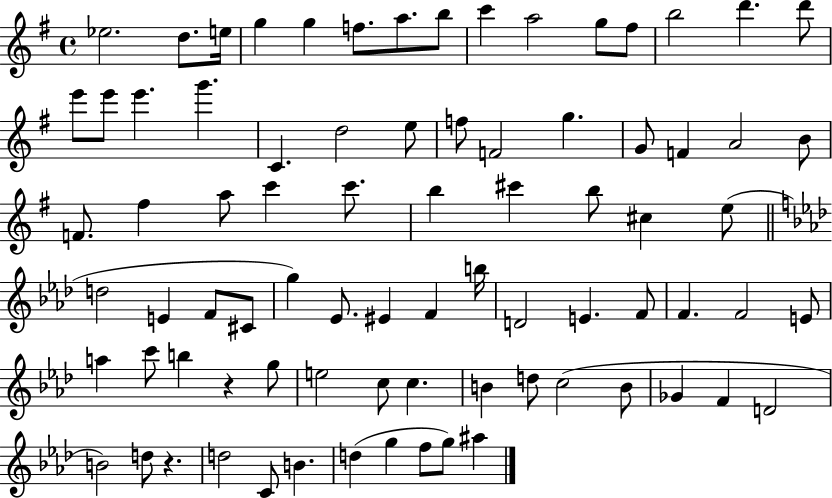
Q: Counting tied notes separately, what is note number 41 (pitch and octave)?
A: E4